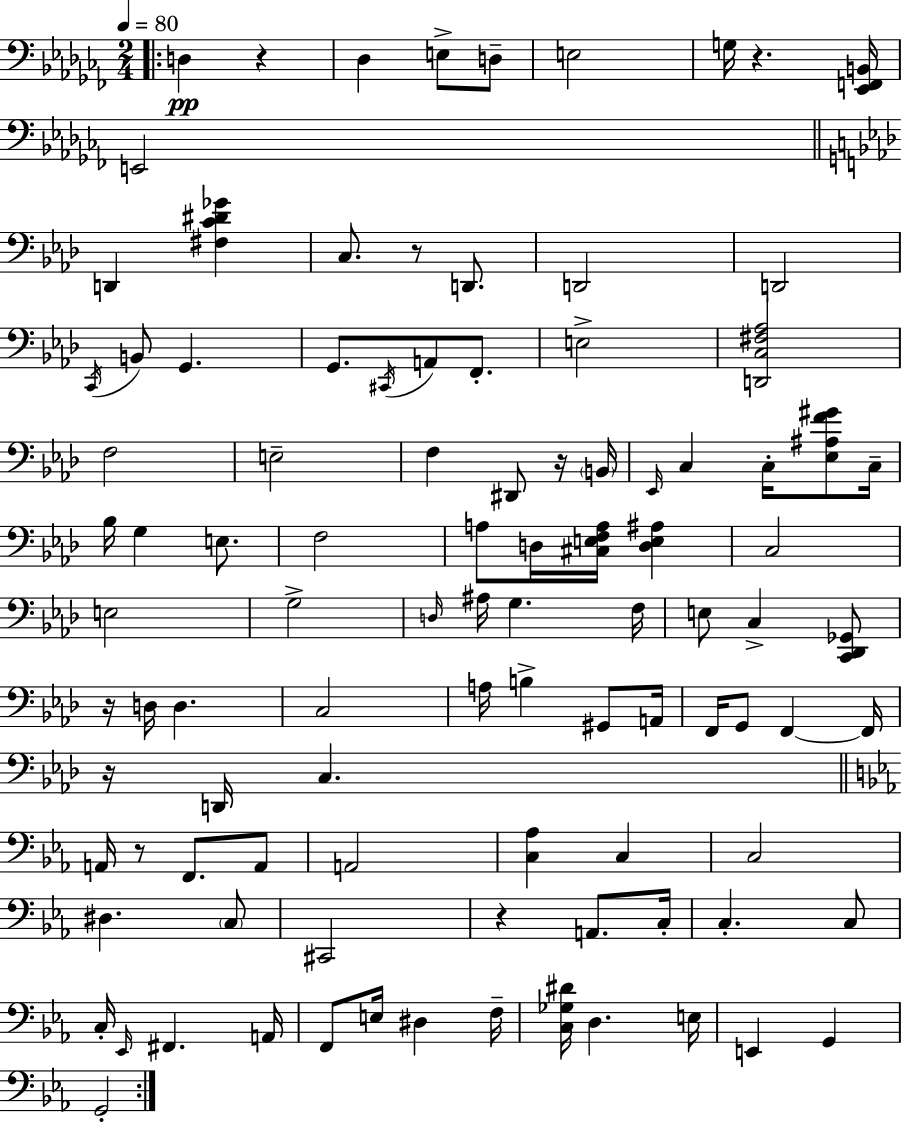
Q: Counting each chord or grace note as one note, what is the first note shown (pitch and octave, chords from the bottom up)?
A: D3